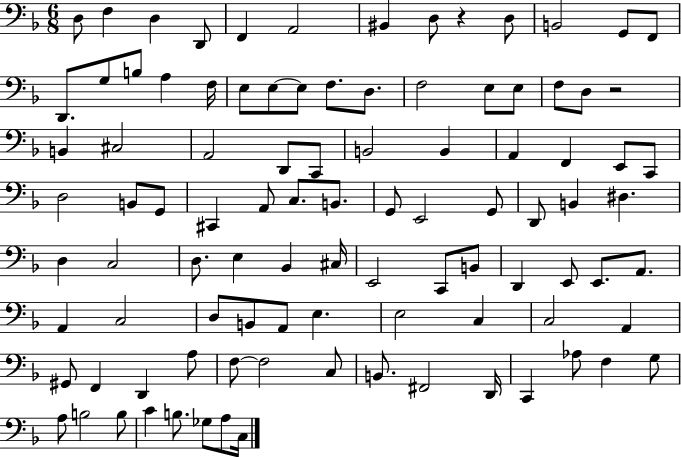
X:1
T:
M:6/8
L:1/8
K:F clef=bass
D, F,2 D,2 D,, | F,,2 A,,4 | ^B,,2 D, z2 D, | =B,,4 G,, F,, |
D,,3/2 G, =B, A,2 F,/2 | E, E,- E, F,3/2 D,3/2 | F,4 E, E, | F, D, z4 |
=B,,2 ^C,4 | A,,4 D,, C,, | =B,,4 =B,,2 | A,,2 F,,2 E,, C,, |
D,4 =B,, G,, | ^C,,2 A,, =C,3/2 =B,,3/2 | G,, E,,4 G,, | D,, =B,,2 ^D,3 |
D,2 C,4 | D,3/2 E,2 B,,2 ^C,/2 | E,,4 C,, =B,, | D,,2 E,, E,,3/2 A,,3/2 |
A,,2 C,4 | D, =B,, A,, E,3 | E,4 C,2 | C,4 A,,2 |
^G,, F,,2 D,,2 A, | F,- F,4 C, | =B,,3/2 ^F,,4 D,,/2 | C,,2 _A, F,2 G, |
A, =B,4 =B, | C2 =B,3/2 _G, A, C,/2 |]